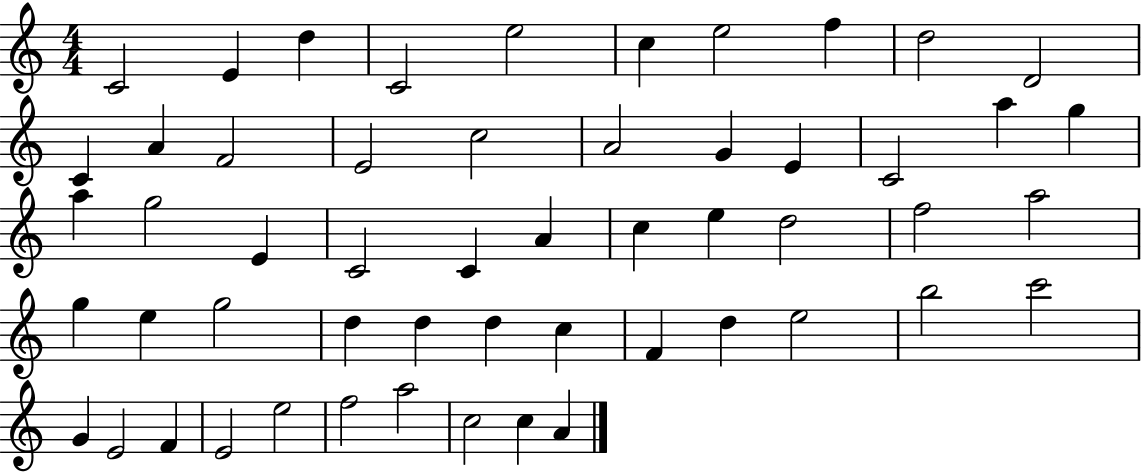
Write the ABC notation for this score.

X:1
T:
M:4/4
L:1/8
K:C
C4 E2 d2 | C4 e4 | c2 e4 f2 | d4 D4 |
C2 A2 F4 | E4 c4 | A4 G2 E2 | C4 a2 g2 |
a2 g4 E2 | C4 C2 A2 | c2 e2 d4 | f4 a4 |
g2 e2 g4 | d2 d2 d2 c2 | F2 d2 e4 | b4 c'4 |
G2 E4 F2 | E4 e4 | f4 a4 | c4 c2 A2 |]